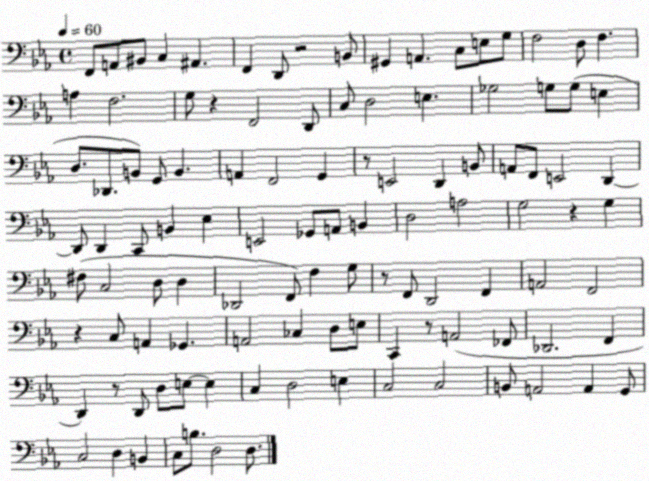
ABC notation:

X:1
T:
M:C
L:1/8
Q:1/4=60
K:Eb clef=bass
F,, =A,, ^B,, C,2 ^A,,3 | F,,2 D,, z4 =B,, | ^G,,2 =A,,3 C, =E, =G, | F,4 D, F,3 |
=A,2 F,6 | G, z2 F,,4 D,, | C, D,4 =E,3 | _G,4 =G, (=G, =E,2 |
D,3/2 _D,,3/2 =B,,) G,, =B,,3 | =A,,2 F,,4 G,,2 | z =E,,4 D,,2 =B,, | =A,, F,, =E,,4 D,,2- |
D,, D,,2 C,, =B,,2 E,2 | =E,,4 _G,, =A,, =B,,2 | D,4 =A,4 | G,4 z2 G,2 |
(^F, C,4 D, D,2 | _D,,4 F,,) F,2 G, | z F,, D,,4 F,,2 | =A,,4 F,,4 |
z2 C, =A,,2 _G,,3 | =A,,4 _C,2 D, =E, | C,,2 z (=A,,4 _F,, | _D,,6 F,,2 |
D,,2) z D,, D, =E,- =E,2 | C,2 D,4 =E,2 | C,4 C,4 | =B,, =A,,4 =A,,2 G,, |
C,4 D,2 =B,,2 | C, =B,3/2 D,4 D,3/2 |]